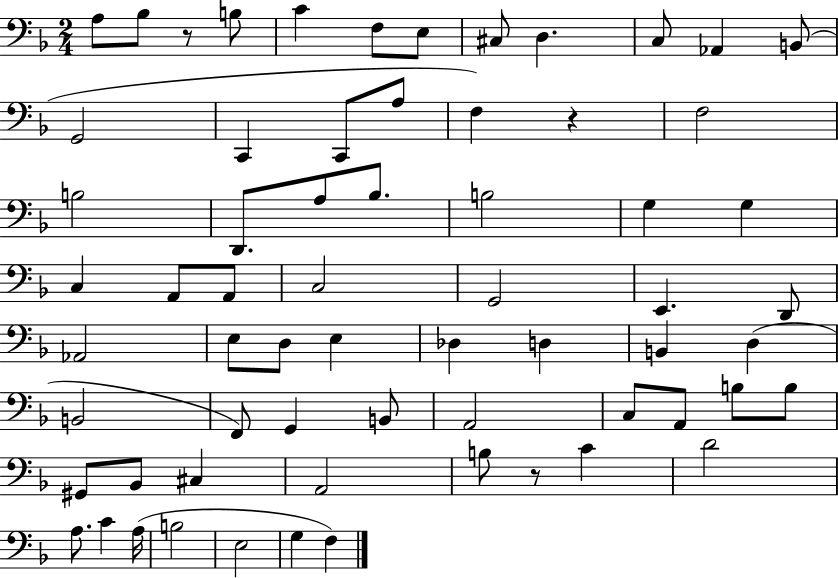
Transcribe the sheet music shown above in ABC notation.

X:1
T:
M:2/4
L:1/8
K:F clef=bass
A, B, z =B, | C2 F, E, | ^C, D,3 | C, _A,,2 (=B,, |
G,,4 | C,,2 C,, A, | F,2) z2 | F,4 |
=B,4 | D,,3/2 A, B,3/2 | =B,4 | G,2 G,2 |
C,2 A,, A,, | C,4 | G,,4 | E,,3 D,, |
_A,,4 | E, D, E,2 | _D,2 =D,2 | =B,,2 (D,2 |
=B,,4 | F,,) G,,2 =B,, | A,,4 | C, A,, =B, =B, |
^G,, B,, ^C,2 | A,,4 | =B, z C2 | D4 |
A,3/2 C2 (A,/2 | =B,4 | E,4 | G,2 F,2) |]